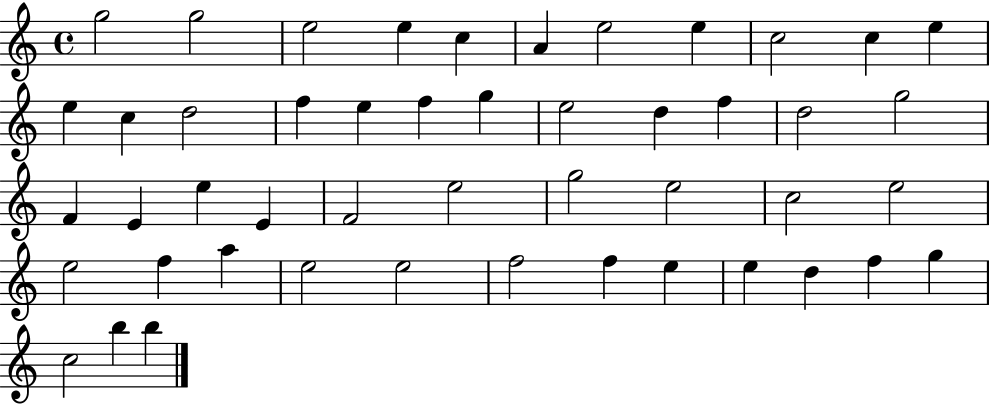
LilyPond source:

{
  \clef treble
  \time 4/4
  \defaultTimeSignature
  \key c \major
  g''2 g''2 | e''2 e''4 c''4 | a'4 e''2 e''4 | c''2 c''4 e''4 | \break e''4 c''4 d''2 | f''4 e''4 f''4 g''4 | e''2 d''4 f''4 | d''2 g''2 | \break f'4 e'4 e''4 e'4 | f'2 e''2 | g''2 e''2 | c''2 e''2 | \break e''2 f''4 a''4 | e''2 e''2 | f''2 f''4 e''4 | e''4 d''4 f''4 g''4 | \break c''2 b''4 b''4 | \bar "|."
}